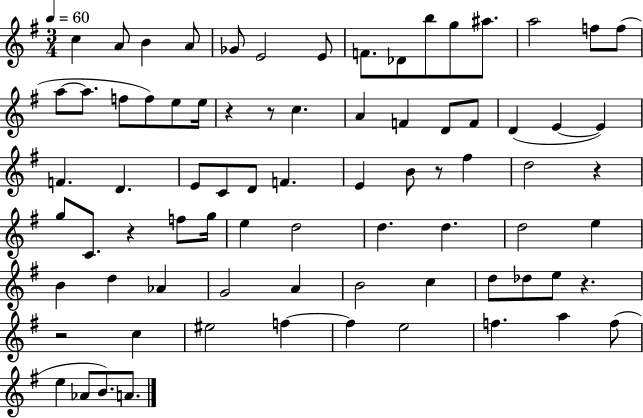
C5/q A4/e B4/q A4/e Gb4/e E4/h E4/e F4/e. Db4/e B5/e G5/e A#5/e. A5/h F5/e F5/e A5/e A5/e. F5/e F5/e E5/e E5/s R/q R/e C5/q. A4/q F4/q D4/e F4/e D4/q E4/q E4/q F4/q. D4/q. E4/e C4/e D4/e F4/q. E4/q B4/e R/e F#5/q D5/h R/q G5/e C4/e. R/q F5/e G5/s E5/q D5/h D5/q. D5/q. D5/h E5/q B4/q D5/q Ab4/q G4/h A4/q B4/h C5/q D5/e Db5/e E5/e R/q. R/h C5/q E#5/h F5/q F5/q E5/h F5/q. A5/q F5/e E5/q Ab4/e B4/e. A4/e.